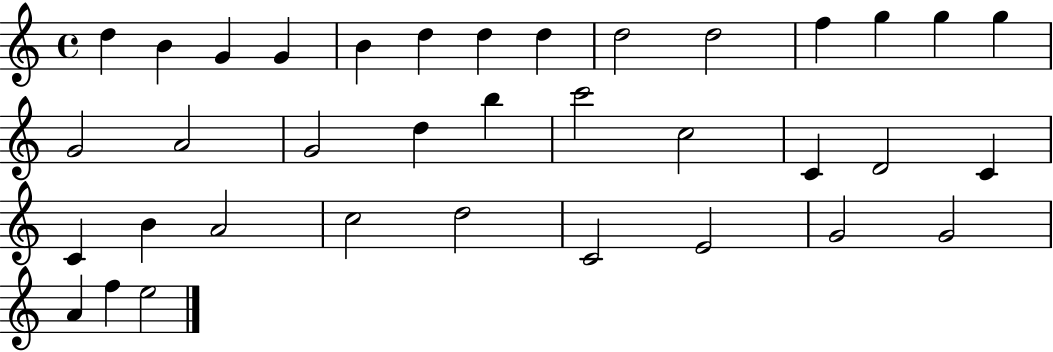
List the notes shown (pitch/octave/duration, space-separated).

D5/q B4/q G4/q G4/q B4/q D5/q D5/q D5/q D5/h D5/h F5/q G5/q G5/q G5/q G4/h A4/h G4/h D5/q B5/q C6/h C5/h C4/q D4/h C4/q C4/q B4/q A4/h C5/h D5/h C4/h E4/h G4/h G4/h A4/q F5/q E5/h